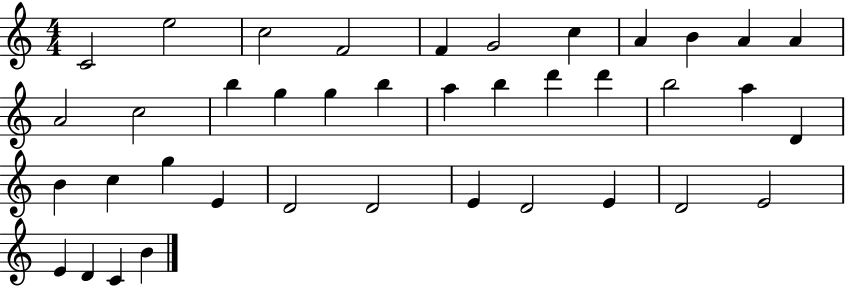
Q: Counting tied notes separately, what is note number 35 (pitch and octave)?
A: E4